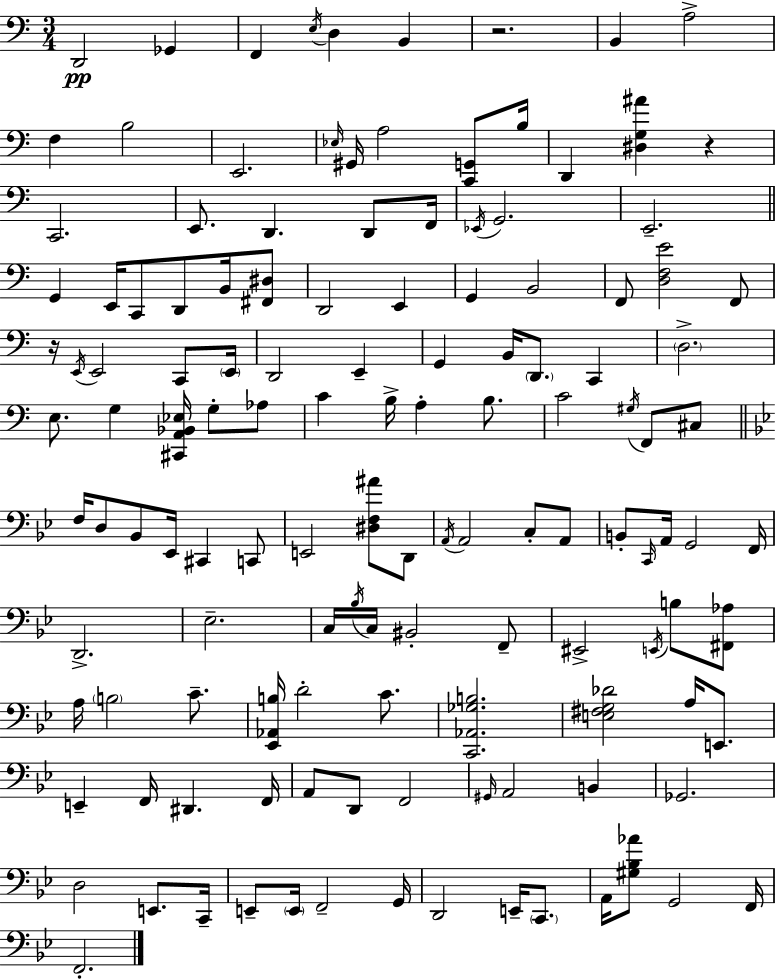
D2/h Gb2/q F2/q {E3/s} D3/q B2/q R/h. B2/q A3/h F3/q B3/h E2/h. {Eb3/s} G#2/s A3/h [C2,G2]/e B3/s D2/q [D#3,G3,A#4]/q R/q C2/h. E2/e. D2/q. D2/e F2/s {Eb2/s} G2/h. E2/h. G2/q E2/s C2/e D2/e B2/s [F#2,D#3]/e D2/h E2/q G2/q B2/h F2/e [D3,F3,E4]/h F2/e R/s {E2/s} E2/h C2/e E2/s D2/h E2/q G2/q B2/s D2/e. C2/q D3/h. E3/e. G3/q [C#2,A2,Bb2,Eb3]/s G3/e Ab3/e C4/q B3/s A3/q B3/e. C4/h {G#3/s} F2/e C#3/e F3/s D3/e Bb2/e Eb2/s C#2/q C2/e E2/h [D#3,F3,A#4]/e D2/e {A2/s} A2/h C3/e A2/e B2/e {C2/s} A2/s G2/h F2/s D2/h. Eb3/h. C3/s {Bb3/s} C3/s B#2/h F2/e E#2/h {E2/s} B3/e [F#2,Ab3]/e A3/s B3/h C4/e. [Eb2,Ab2,B3]/s D4/h C4/e. [C2,Ab2,Gb3,B3]/h. [E3,F#3,G3,Db4]/h A3/s E2/e. E2/q F2/s D#2/q. F2/s A2/e D2/e F2/h {G#2/s} A2/h B2/q Gb2/h. D3/h E2/e. C2/s E2/e E2/s F2/h G2/s D2/h E2/s C2/e. A2/s [G#3,Bb3,Ab4]/e G2/h F2/s F2/h.